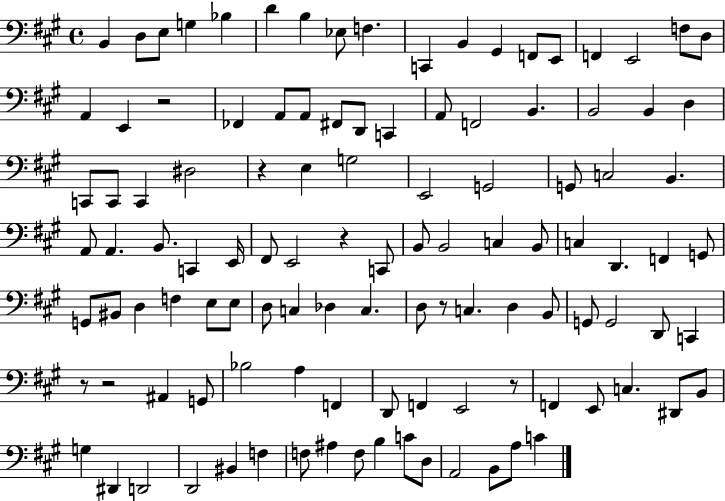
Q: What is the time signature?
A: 4/4